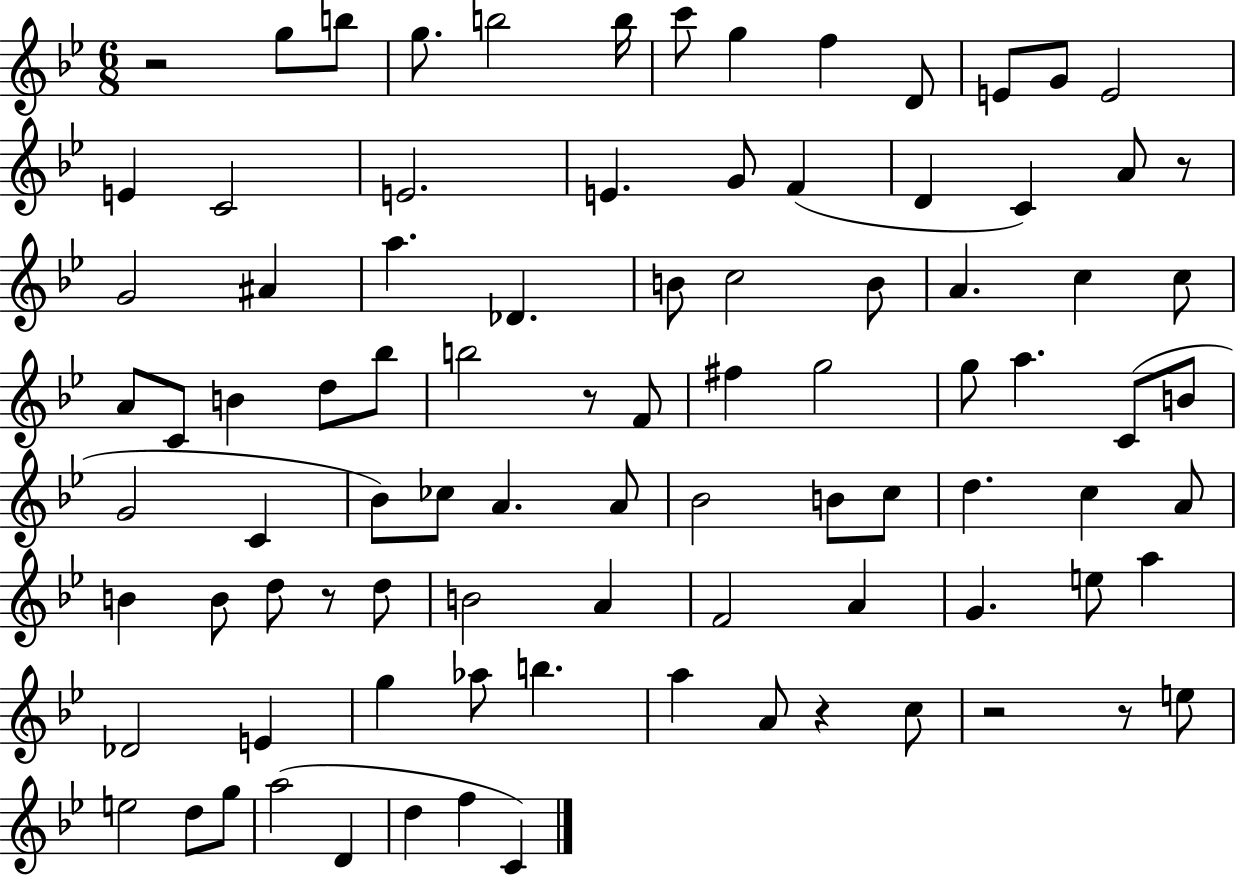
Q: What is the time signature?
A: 6/8